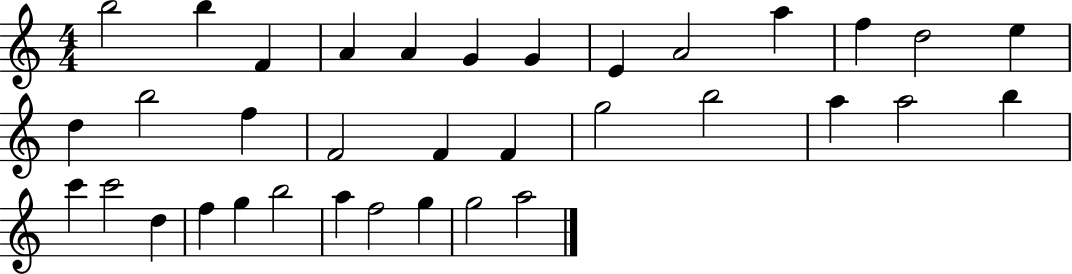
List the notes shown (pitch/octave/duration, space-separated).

B5/h B5/q F4/q A4/q A4/q G4/q G4/q E4/q A4/h A5/q F5/q D5/h E5/q D5/q B5/h F5/q F4/h F4/q F4/q G5/h B5/h A5/q A5/h B5/q C6/q C6/h D5/q F5/q G5/q B5/h A5/q F5/h G5/q G5/h A5/h